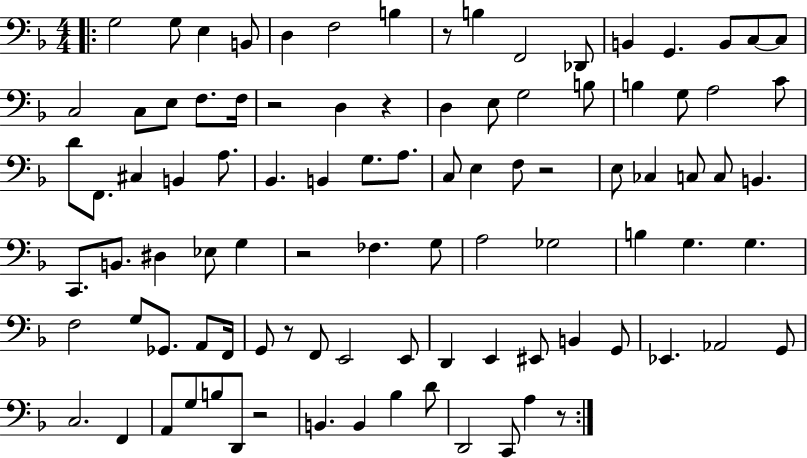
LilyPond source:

{
  \clef bass
  \numericTimeSignature
  \time 4/4
  \key f \major
  \repeat volta 2 { \bar ".|:" g2 g8 e4 b,8 | d4 f2 b4 | r8 b4 f,2 des,8 | b,4 g,4. b,8 c8~ c8 | \break c2 c8 e8 f8. f16 | r2 d4 r4 | d4 e8 g2 b8 | b4 g8 a2 c'8 | \break d'8 f,8. cis4 b,4 a8. | bes,4. b,4 g8. a8. | c8 e4 f8 r2 | e8 ces4 c8 c8 b,4. | \break c,8. b,8. dis4 ees8 g4 | r2 fes4. g8 | a2 ges2 | b4 g4. g4. | \break f2 g8 ges,8. a,8 f,16 | g,8 r8 f,8 e,2 e,8 | d,4 e,4 eis,8 b,4 g,8 | ees,4. aes,2 g,8 | \break c2. f,4 | a,8 g8 b8 d,8 r2 | b,4. b,4 bes4 d'8 | d,2 c,8 a4 r8 | \break }
}